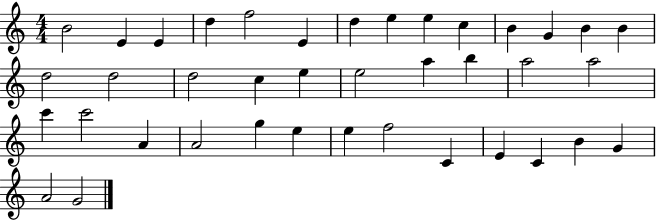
B4/h E4/q E4/q D5/q F5/h E4/q D5/q E5/q E5/q C5/q B4/q G4/q B4/q B4/q D5/h D5/h D5/h C5/q E5/q E5/h A5/q B5/q A5/h A5/h C6/q C6/h A4/q A4/h G5/q E5/q E5/q F5/h C4/q E4/q C4/q B4/q G4/q A4/h G4/h